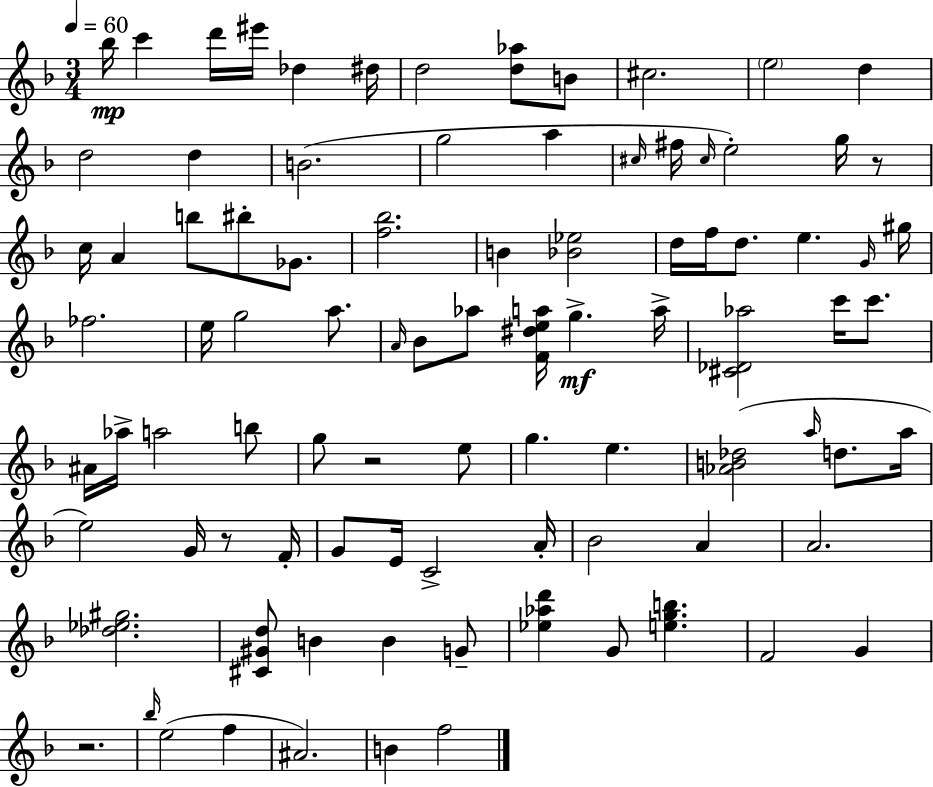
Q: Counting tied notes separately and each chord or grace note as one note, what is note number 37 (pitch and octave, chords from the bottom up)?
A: Fb5